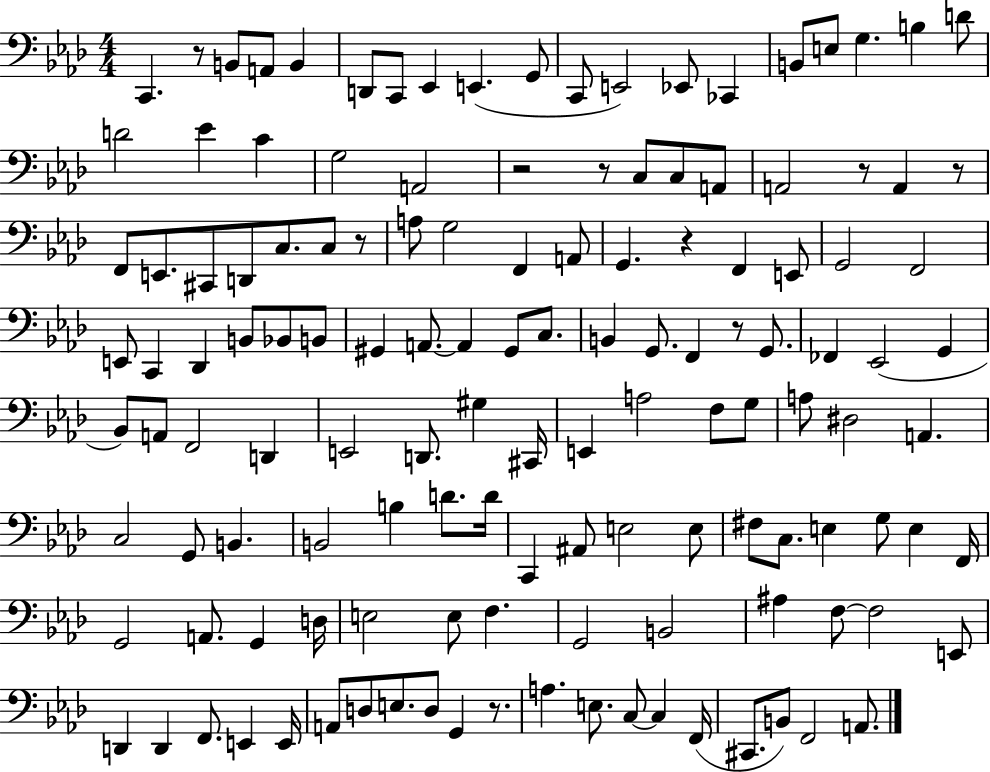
C2/q. R/e B2/e A2/e B2/q D2/e C2/e Eb2/q E2/q. G2/e C2/e E2/h Eb2/e Cb2/q B2/e E3/e G3/q. B3/q D4/e D4/h Eb4/q C4/q G3/h A2/h R/h R/e C3/e C3/e A2/e A2/h R/e A2/q R/e F2/e E2/e. C#2/e D2/e C3/e. C3/e R/e A3/e G3/h F2/q A2/e G2/q. R/q F2/q E2/e G2/h F2/h E2/e C2/q Db2/q B2/e Bb2/e B2/e G#2/q A2/e. A2/q G#2/e C3/e. B2/q G2/e. F2/q R/e G2/e. Fb2/q Eb2/h G2/q Bb2/e A2/e F2/h D2/q E2/h D2/e. G#3/q C#2/s E2/q A3/h F3/e G3/e A3/e D#3/h A2/q. C3/h G2/e B2/q. B2/h B3/q D4/e. D4/s C2/q A#2/e E3/h E3/e F#3/e C3/e. E3/q G3/e E3/q F2/s G2/h A2/e. G2/q D3/s E3/h E3/e F3/q. G2/h B2/h A#3/q F3/e F3/h E2/e D2/q D2/q F2/e. E2/q E2/s A2/e D3/e E3/e. D3/e G2/q R/e. A3/q. E3/e. C3/e C3/q F2/s C#2/e. B2/e F2/h A2/e.